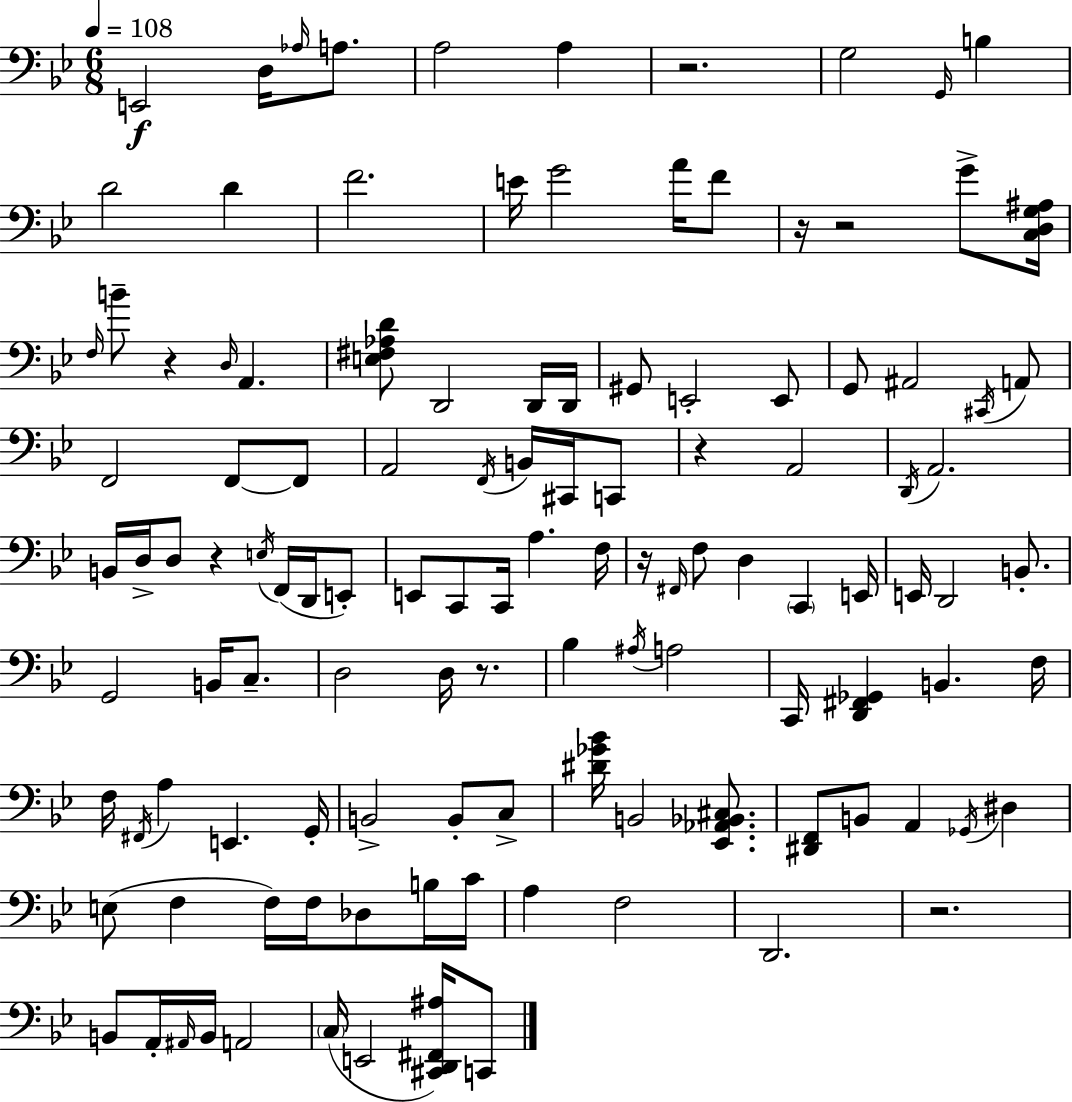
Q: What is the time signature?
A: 6/8